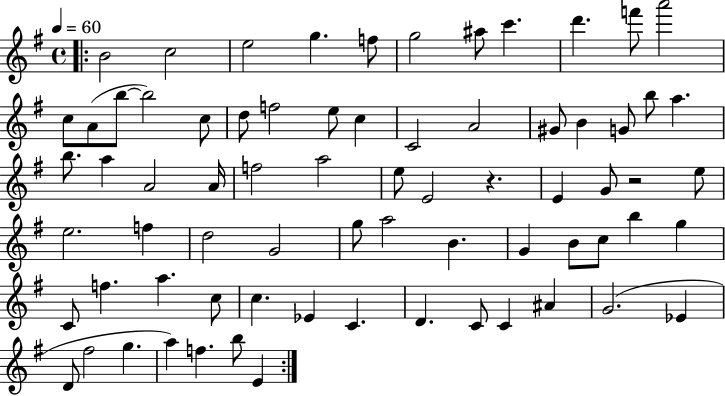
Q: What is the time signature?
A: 4/4